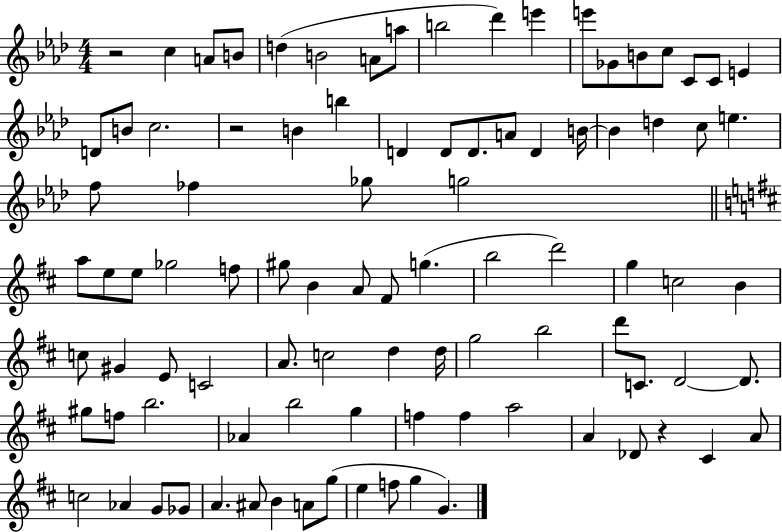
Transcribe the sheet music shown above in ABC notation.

X:1
T:
M:4/4
L:1/8
K:Ab
z4 c2 =A =B | (=d2 =B4 =A =a | =b4 d'2) =e'2 | =e' _G =B c C C =E2 |
=D =B c6 | z4 =B2 =b2 | =D2 =D =D3/2 =A =D2 =B/2- | =B2 =d2 c =e3 |
f _f2 _g =g4 ||
K:Bm
a e e _g4 =f | ^g B2 A F (=g3 | b4 d'4) | g2 =c4 B2 |
=c ^G2 E =C4 | A3/2 =c4 d2 d/2 | g4 b4 | d' =C3/2 D4- D3/2 |
^g =f b6 | _A2 b4 g2 | =f2 =f2 a4 | A2 _D z2 C2 A |
=c4 _A2 G _G | A3 ^A B2 =A (g | e2 =f g2 G3) |]